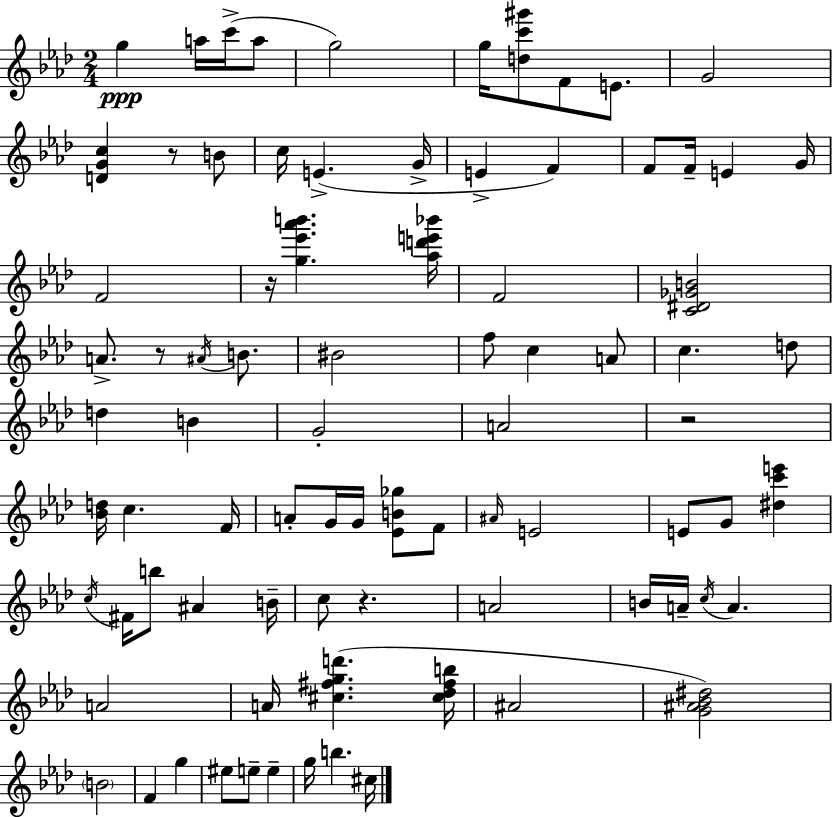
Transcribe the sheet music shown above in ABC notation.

X:1
T:
M:2/4
L:1/8
K:Ab
!ppp!g2 =a/2 (!accent!c'/2 =a | g4) | g/2 [=dc'^g'] F =E3/2 | G4 |
[=DGc]2 z =B | c/2 (!accent!=E3 !accent!G/2 | !accent!=E2 F2) | F !tenuto!F/2 =E2 G/2 |
F4 | z/2 [ge'a'=b']3 [a=d'=e'_b']/2 | F4 | [C^D_G=B]4 |
!accent!=A3/2 z {/^A/2} =B3/2 | ^B4 | f c2 =A | c3 =d |
=d2 =B2 | .G4 | =A4 | z4 |
[B=d]/2 c3 F/2 | .=A G/2 G/2 [E=B_g] F | {^A/2} =E4 | =E G [^dc'=e']2 |
{/c/2} ^F/2 =b ^A2 !tenuto!=B/2 | c z3 | =A4 | =B/2 !tenuto!=A/2 {/c/2} =A3 |
=A4 | =A/2 ([^c^fg=d']3 [^c_d^f=b]/2 | ^A4 | [G^AB^d]4) |
=B4 | F2 g2 | ^e !tenuto!=e !tenuto!=e2 | g/2 =b3 ^c/2 |]